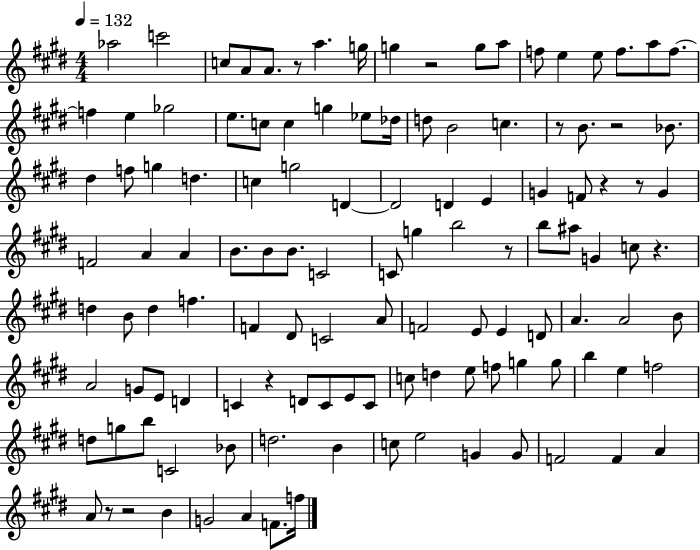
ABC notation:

X:1
T:
M:4/4
L:1/8
Q:1/4=132
K:E
_a4 =c'4 | =c A A3/2 z a3 =g/2 | =g2 z4 =g a | =f e2 e =f3/2 a =f3/2- |
=f2 e2 _g4 | e3/2 =c =c2 =g2 _e _d/2 | =d B4 =c3 | z B3/2 z4 _B3/2 |
d2 =f =g2 =d3 | =c2 =g4 =D2- | =D4 =D2 E2 | =G2 =F z2 z =G2 |
=F4 A2 A2 | B3/2 B B3/2 =C4 | =C =g2 b4 z | b ^a =G2 =c z3 |
=d2 B =d2 =f3 | =F2 D =C4 A | =F4 E E2 =D | A3 A4 B |
A4 =G E =D2 | =C2 z2 =D =C E =C | =c =d2 e =f =g2 =g | b2 e2 =f4 |
=d =g b =C4 _B | =d6 B2 | =c e4 =G2 =G | =F4 =F2 A2 |
A z z4 B2 | =G4 A2 =F3/2 =f/2 |]